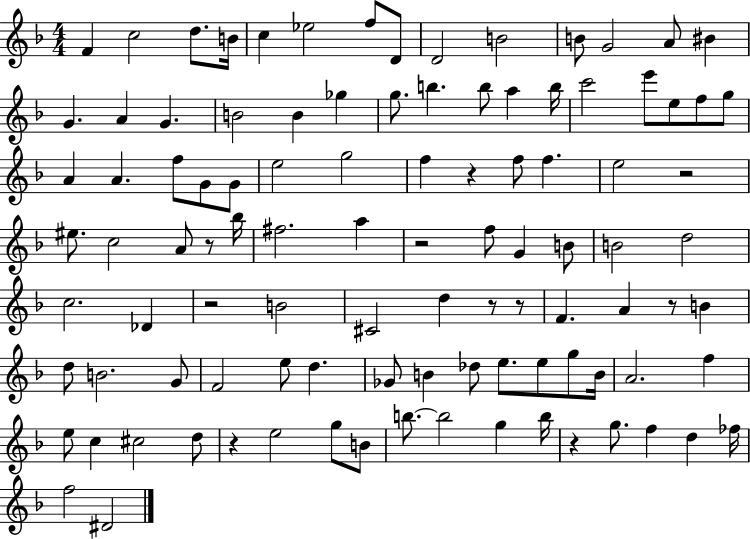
X:1
T:
M:4/4
L:1/8
K:F
F2 c4 d3/2 =B/2 | c2 _e4 f D | D4 =B4 | =B G4 A ^B2 |
G3 A2 G3 | =B4 =B2 _g2 | g3/2 =b3 =b a2 =b/2 | c'4 e' e f g |
A2 A3 f G G | e4 g4 | f2 z2 f f3 | e4 z4 |
^e3/2 c4 A z b/2 | ^f6 a2 | z4 f G2 =B | =B4 d4 |
c6 _D2 | z4 =B4 | ^C4 d2 z z | F3 A2 z =B2 |
d =B6 G | F4 e d3 | _G =B2 _d e3/2 e =g =B/2 | A6 f2 |
e c2 ^c4 d | z2 e4 g =B | =b3/2- =b4 g2 =b/2 | z2 g3/2 f2 d2 _f/2 |
f4 ^D4 |]